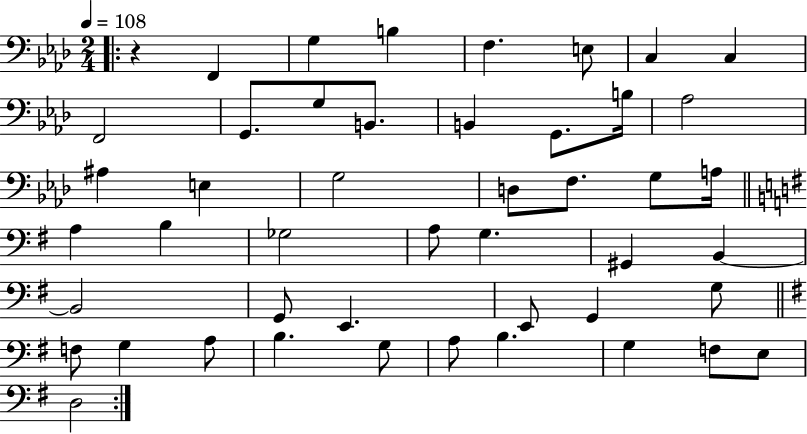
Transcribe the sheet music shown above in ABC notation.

X:1
T:
M:2/4
L:1/8
Q:1/4=108
K:Ab clef=bass
|: z2 F,,2 | G,2 =B,2 | F,3 =E, | C,2 C,2 |
F,,4 | G,,3/2 G, =B,,3/2 | =B,,2 G,,3/2 =B,/2 | A,4 |
^A,2 =E,2 | G,4 | =D, F,3/2 G, =A,/2 ||
K:Em clef=bass
A,2 B,2 | _G,4 | A, G,3 | ^G,,2 B,,2- |
B,,4 | G,, E,,3 | E,, G,,2 G, ||
K:G clef=bass
=F, G,2 A, | B,3 G, | A, B,3 | G,2 =F, E, |
D,4 :|